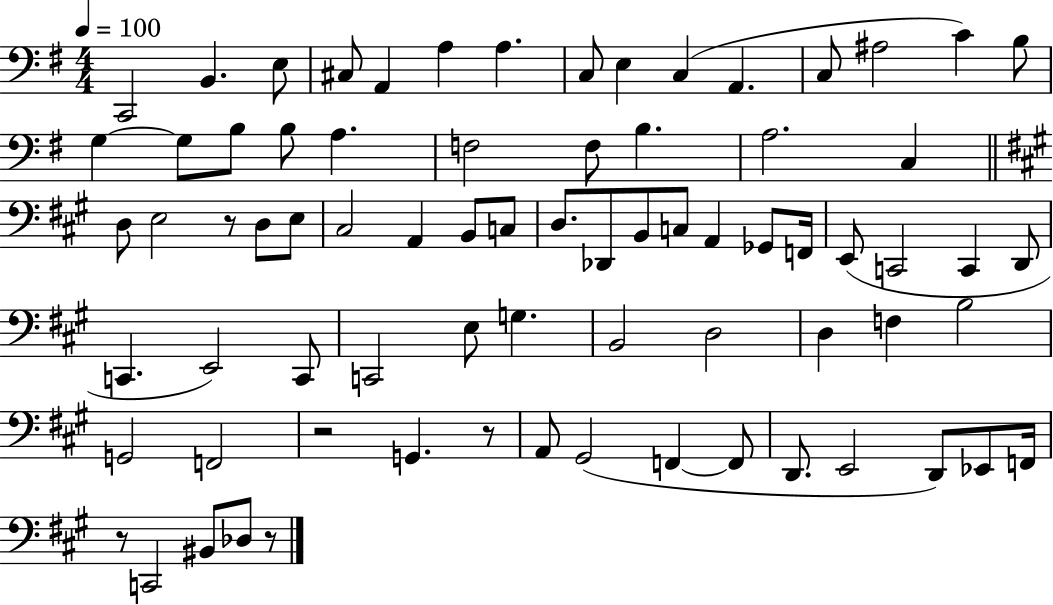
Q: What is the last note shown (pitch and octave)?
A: Db3